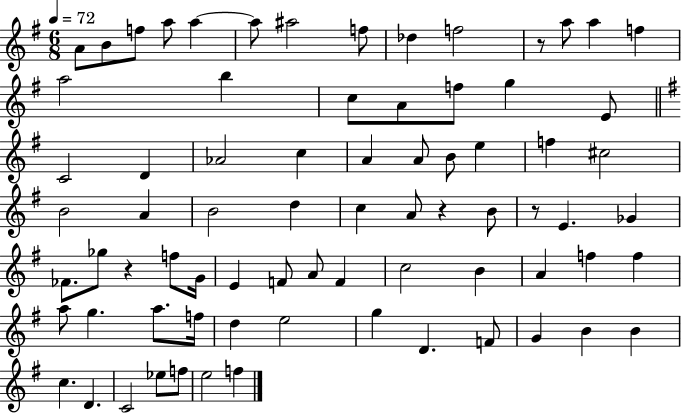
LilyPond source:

{
  \clef treble
  \numericTimeSignature
  \time 6/8
  \key g \major
  \tempo 4 = 72
  a'8 b'8 f''8 a''8 a''4~ | a''8 ais''2 f''8 | des''4 f''2 | r8 a''8 a''4 f''4 | \break a''2 b''4 | c''8 a'8 f''8 g''4 e'8 | \bar "||" \break \key e \minor c'2 d'4 | aes'2 c''4 | a'4 a'8 b'8 e''4 | f''4 cis''2 | \break b'2 a'4 | b'2 d''4 | c''4 a'8 r4 b'8 | r8 e'4. ges'4 | \break fes'8. ges''8 r4 f''8 g'16 | e'4 f'8 a'8 f'4 | c''2 b'4 | a'4 f''4 f''4 | \break a''8 g''4. a''8. f''16 | d''4 e''2 | g''4 d'4. f'8 | g'4 b'4 b'4 | \break c''4. d'4. | c'2 ees''8 f''8 | e''2 f''4 | \bar "|."
}